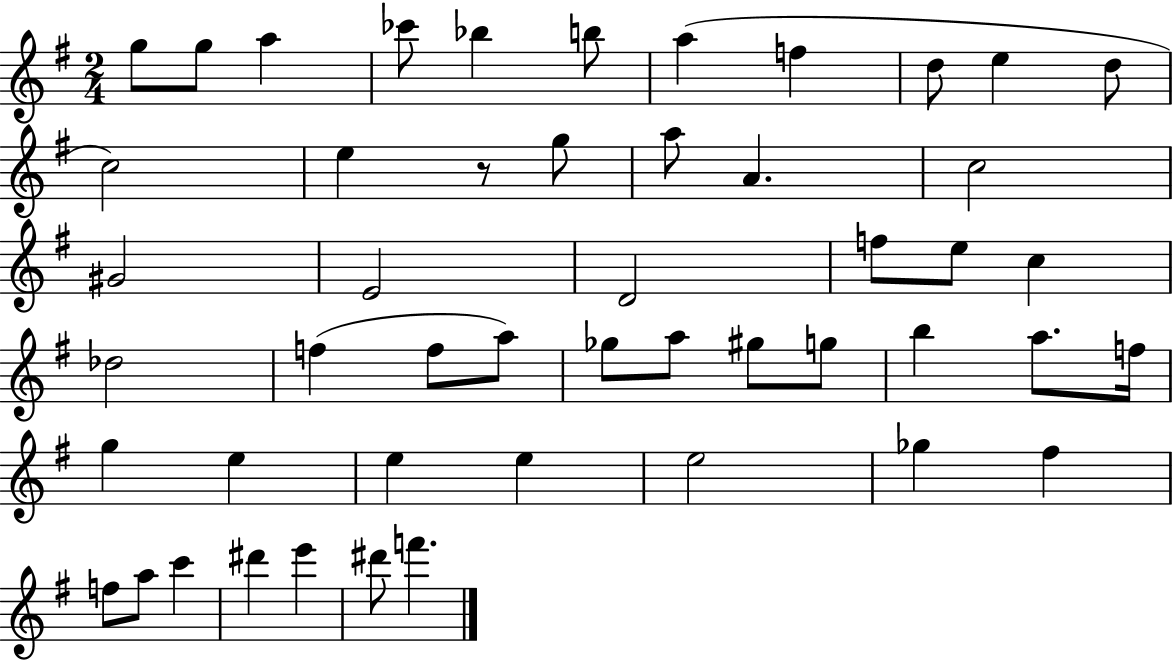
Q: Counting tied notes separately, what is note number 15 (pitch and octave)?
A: A5